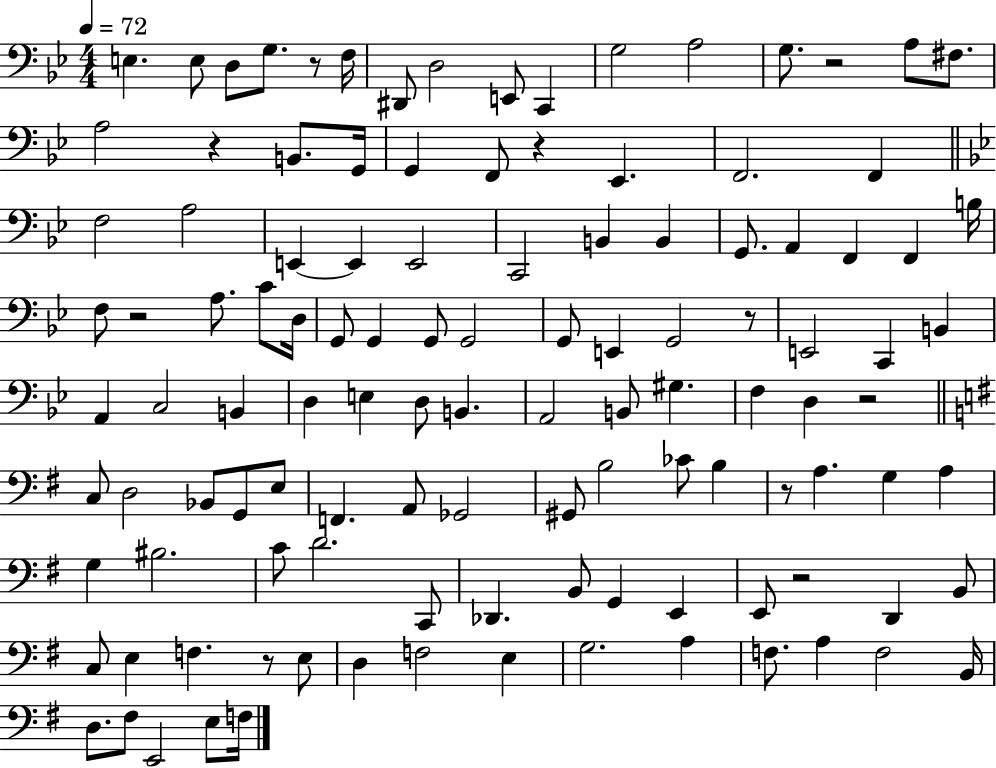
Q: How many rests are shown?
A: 10